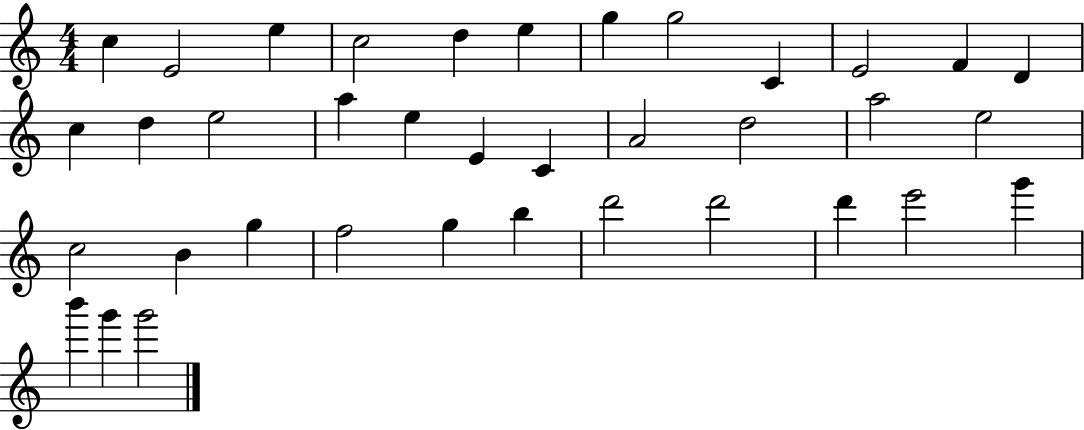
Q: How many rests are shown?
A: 0